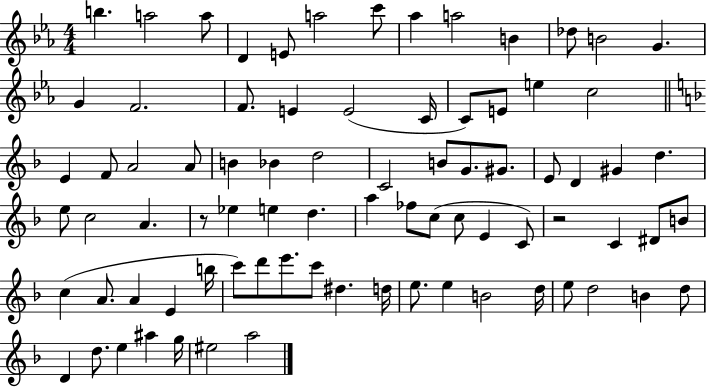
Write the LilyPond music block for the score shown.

{
  \clef treble
  \numericTimeSignature
  \time 4/4
  \key ees \major
  b''4. a''2 a''8 | d'4 e'8 a''2 c'''8 | aes''4 a''2 b'4 | des''8 b'2 g'4. | \break g'4 f'2. | f'8. e'4 e'2( c'16 | c'8) e'8 e''4 c''2 | \bar "||" \break \key f \major e'4 f'8 a'2 a'8 | b'4 bes'4 d''2 | c'2 b'8 g'8. gis'8. | e'8 d'4 gis'4 d''4. | \break e''8 c''2 a'4. | r8 ees''4 e''4 d''4. | a''4 fes''8 c''8( c''8 e'4 c'8) | r2 c'4 dis'8 b'8 | \break c''4( a'8. a'4 e'4 b''16 | c'''8) d'''8 e'''8. c'''8 dis''4. d''16 | e''8. e''4 b'2 d''16 | e''8 d''2 b'4 d''8 | \break d'4 d''8. e''4 ais''4 g''16 | eis''2 a''2 | \bar "|."
}